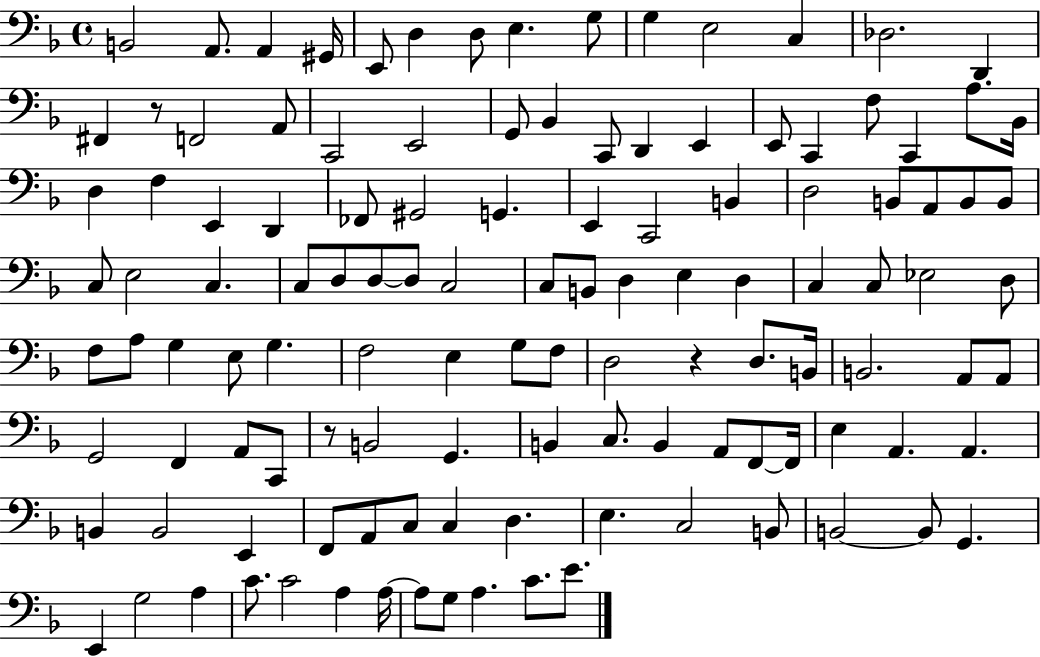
{
  \clef bass
  \time 4/4
  \defaultTimeSignature
  \key f \major
  b,2 a,8. a,4 gis,16 | e,8 d4 d8 e4. g8 | g4 e2 c4 | des2. d,4 | \break fis,4 r8 f,2 a,8 | c,2 e,2 | g,8 bes,4 c,8 d,4 e,4 | e,8 c,4 f8 c,4 a8. bes,16 | \break d4 f4 e,4 d,4 | fes,8 gis,2 g,4. | e,4 c,2 b,4 | d2 b,8 a,8 b,8 b,8 | \break c8 e2 c4. | c8 d8 d8~ d8 c2 | c8 b,8 d4 e4 d4 | c4 c8 ees2 d8 | \break f8 a8 g4 e8 g4. | f2 e4 g8 f8 | d2 r4 d8. b,16 | b,2. a,8 a,8 | \break g,2 f,4 a,8 c,8 | r8 b,2 g,4. | b,4 c8. b,4 a,8 f,8~ f,16 | e4 a,4. a,4. | \break b,4 b,2 e,4 | f,8 a,8 c8 c4 d4. | e4. c2 b,8 | b,2~ b,8 g,4. | \break e,4 g2 a4 | c'8. c'2 a4 a16~ | a8 g8 a4. c'8. e'8. | \bar "|."
}